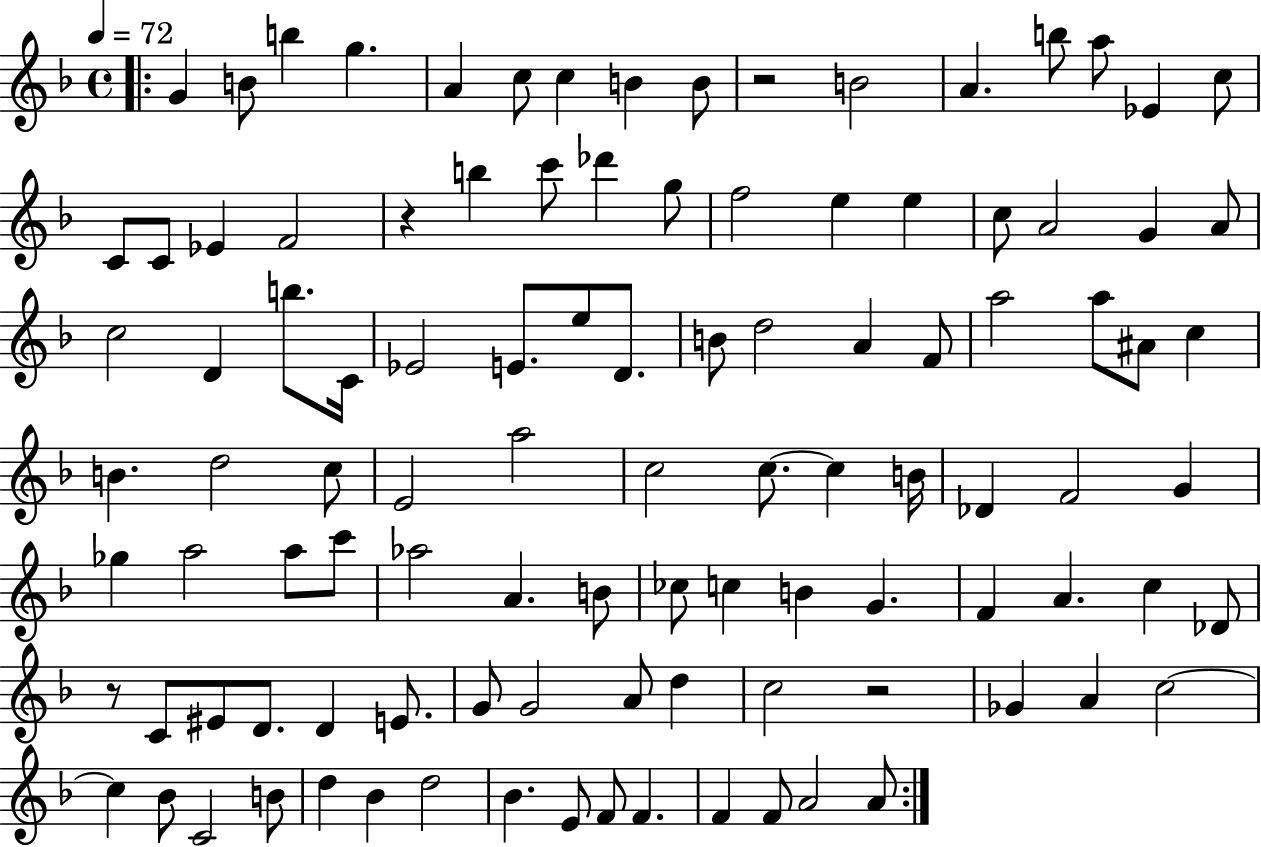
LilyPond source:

{
  \clef treble
  \time 4/4
  \defaultTimeSignature
  \key f \major
  \tempo 4 = 72
  \repeat volta 2 { \bar ".|:" g'4 b'8 b''4 g''4. | a'4 c''8 c''4 b'4 b'8 | r2 b'2 | a'4. b''8 a''8 ees'4 c''8 | \break c'8 c'8 ees'4 f'2 | r4 b''4 c'''8 des'''4 g''8 | f''2 e''4 e''4 | c''8 a'2 g'4 a'8 | \break c''2 d'4 b''8. c'16 | ees'2 e'8. e''8 d'8. | b'8 d''2 a'4 f'8 | a''2 a''8 ais'8 c''4 | \break b'4. d''2 c''8 | e'2 a''2 | c''2 c''8.~ c''4 b'16 | des'4 f'2 g'4 | \break ges''4 a''2 a''8 c'''8 | aes''2 a'4. b'8 | ces''8 c''4 b'4 g'4. | f'4 a'4. c''4 des'8 | \break r8 c'8 eis'8 d'8. d'4 e'8. | g'8 g'2 a'8 d''4 | c''2 r2 | ges'4 a'4 c''2~ | \break c''4 bes'8 c'2 b'8 | d''4 bes'4 d''2 | bes'4. e'8 f'8 f'4. | f'4 f'8 a'2 a'8 | \break }
}